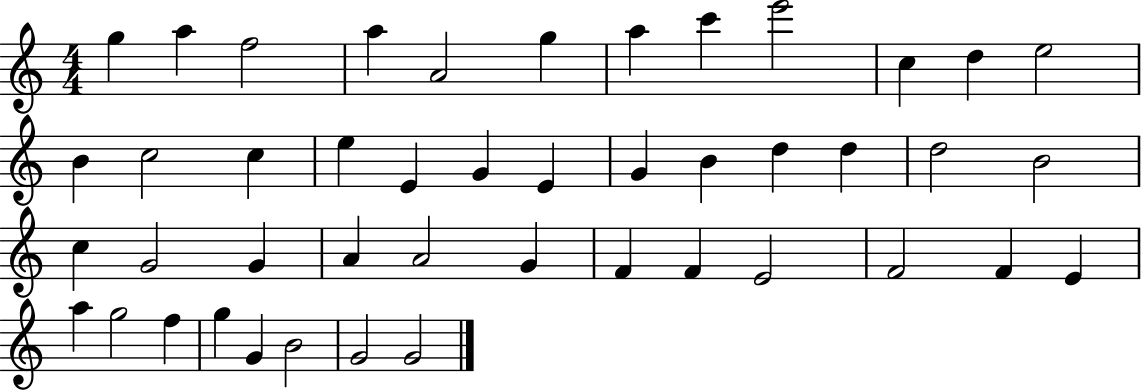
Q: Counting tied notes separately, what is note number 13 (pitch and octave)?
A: B4